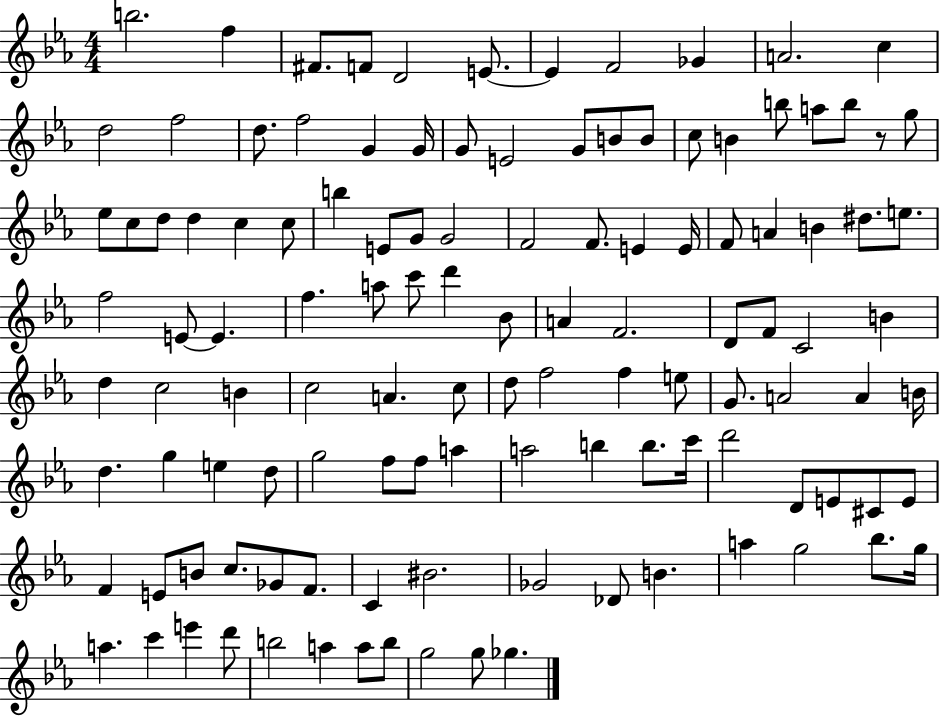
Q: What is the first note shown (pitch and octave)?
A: B5